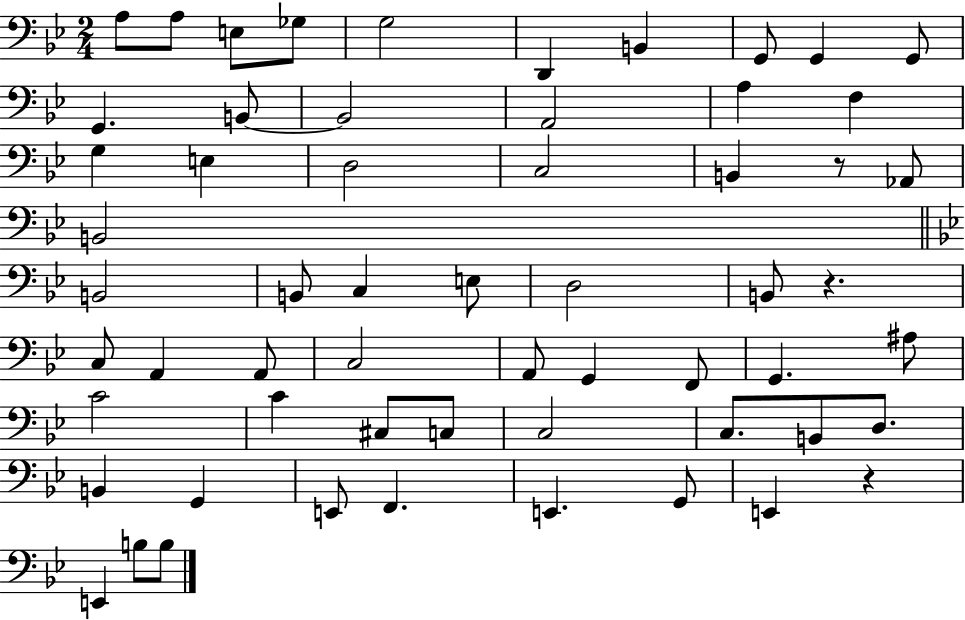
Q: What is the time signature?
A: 2/4